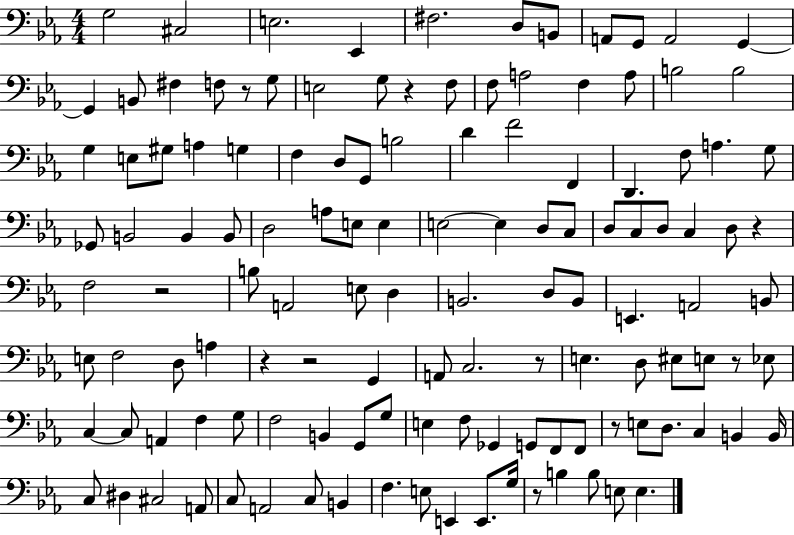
X:1
T:
M:4/4
L:1/8
K:Eb clef=bass
G,4 ^C,4 | =E,6 _E,,2 | ^F,6 D, =B,, | =A,, G,, =A,,4 G,,2- |
G,,2 =B,, ^F,2 =F, z G, | =E,4 G, z2 F, | F, =A,4 F,2 =A, | =B,4 =B,4 |
G,2 =E, ^G, =A,2 =G,2 | F,2 D, G,, =B,4 | D2 F4 F,,2 | D,,3 F, =A,3 G, |
_G,, =B,,4 =B,,2 =B,, | D,4 =A, =E, =E,2 | =E,4- =E,2 D, C, | D, C, D, C,2 D, z2 |
F,4 z4 | =B, =A,,4 =E, D,2 | =B,,6 D, =B,, | =E,,3 =A,,4 =B,, |
=E, F,4 D, =A,2 | z2 z4 G,,2 | =A,, C,6 z | =E,3 D, ^E, =E, z _E, |
C,2- C, =A,,2 F,2 G, | F,4 =B,,2 G,, G, | =E,2 F, _G,,2 =G,, F,, F,, | z =E, D,3/2 C,2 =B,,2 =B,,/2 |
C, ^D,2 ^C,4 =A,, | C, =A,,4 C, =B,,2 | F,3 =E, =E,,2 =E,,3/2 G,/2 | z =B,2 =B, =E, =E,3 |]